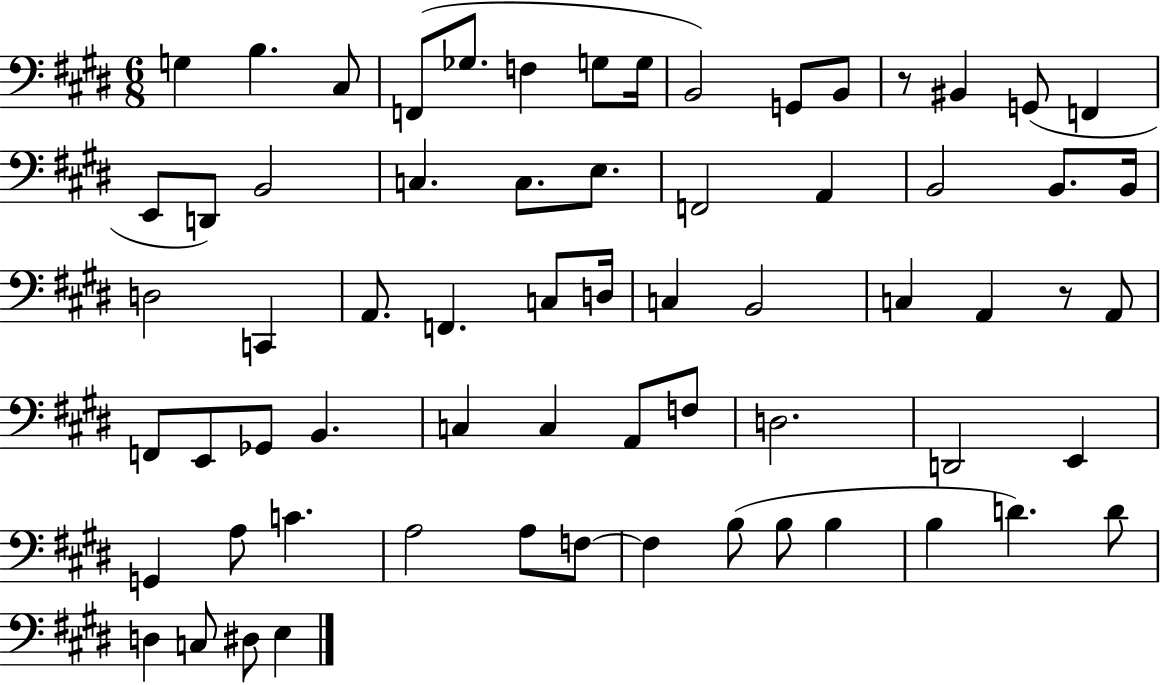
X:1
T:
M:6/8
L:1/8
K:E clef=bass
=G,2 B,3 C, | (=F,, _G,3/2 =F,2 =G, =G,/2 | B,,4) =G,, B,, | z ^B,,2 (=G,, =F,,2 |
E,, =D,,) B,,4 | =C,3 =C,3/2 E,3/2 | =F,,4 A,,2 | B,,4 B,,3/2 B,,/2 |
=D,4 =C,,2 | A,,3/2 =F,,3 =C, =D,/2 | =C,2 B,,4 | =C,2 A,,2 z A,, |
=F,, E,, _G,, B,,3 | =C,2 =C,2 A,, =F, | =D,6 | =D,,4 E,,2 |
=G,,2 A, =C3 | A,4 A, =F,- | =F,2 (B, B, B,2 | B,2 =D3) =D |
=D,2 =C, ^D, E,2 |]